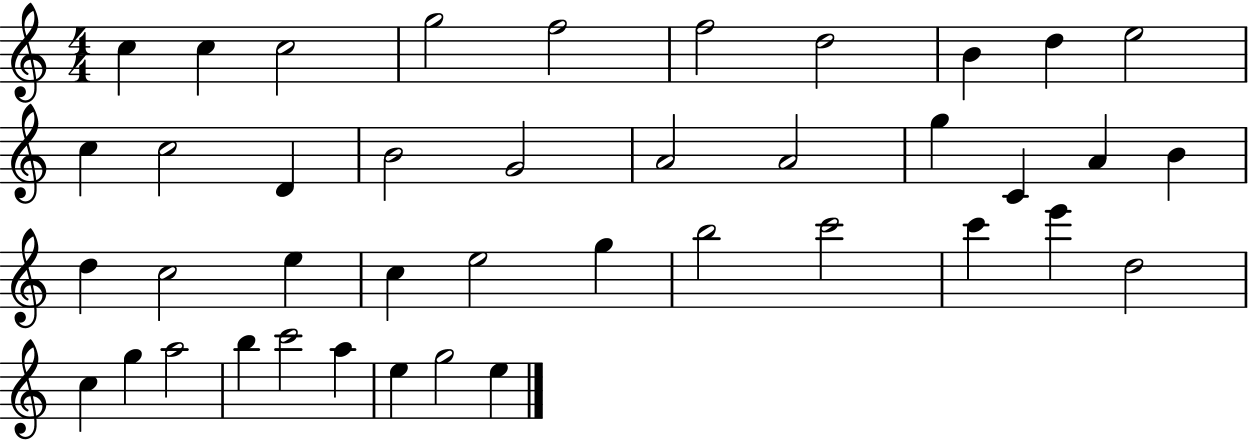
X:1
T:
M:4/4
L:1/8
K:C
c2 c2 c4 | g4 f4 | f4 d4 | B2 d2 e4 |
c2 c4 D2 | B4 G4 | A4 A4 | g2 C2 A2 B2 |
d2 c4 e2 | c2 e4 g2 | b4 c'4 | c'2 e'2 d4 |
c2 g2 a4 | b2 c'4 a2 | e2 g4 e2 |]